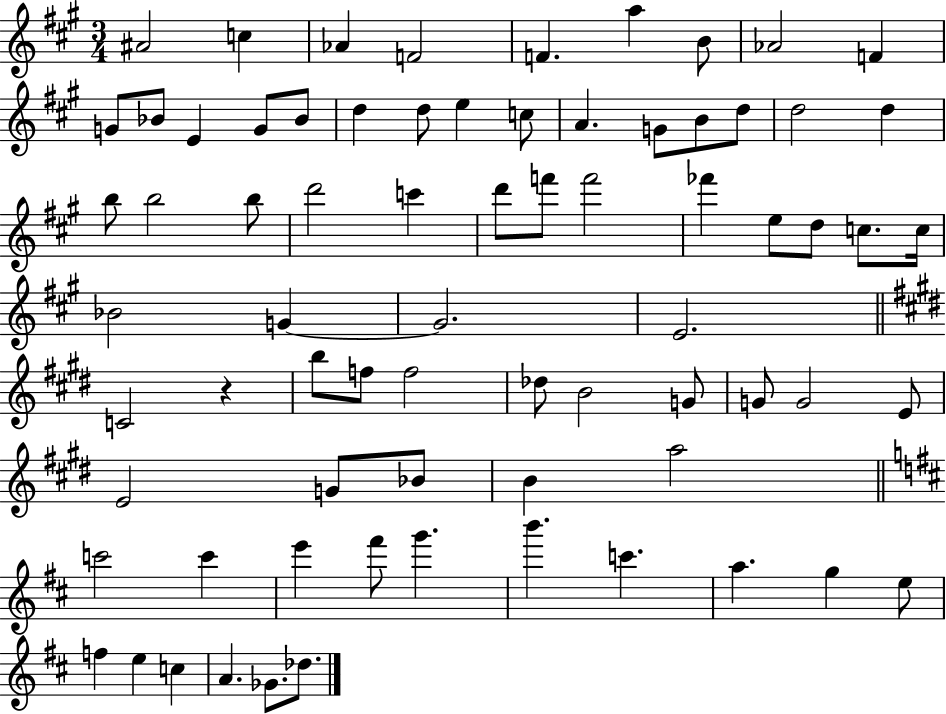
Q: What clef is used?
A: treble